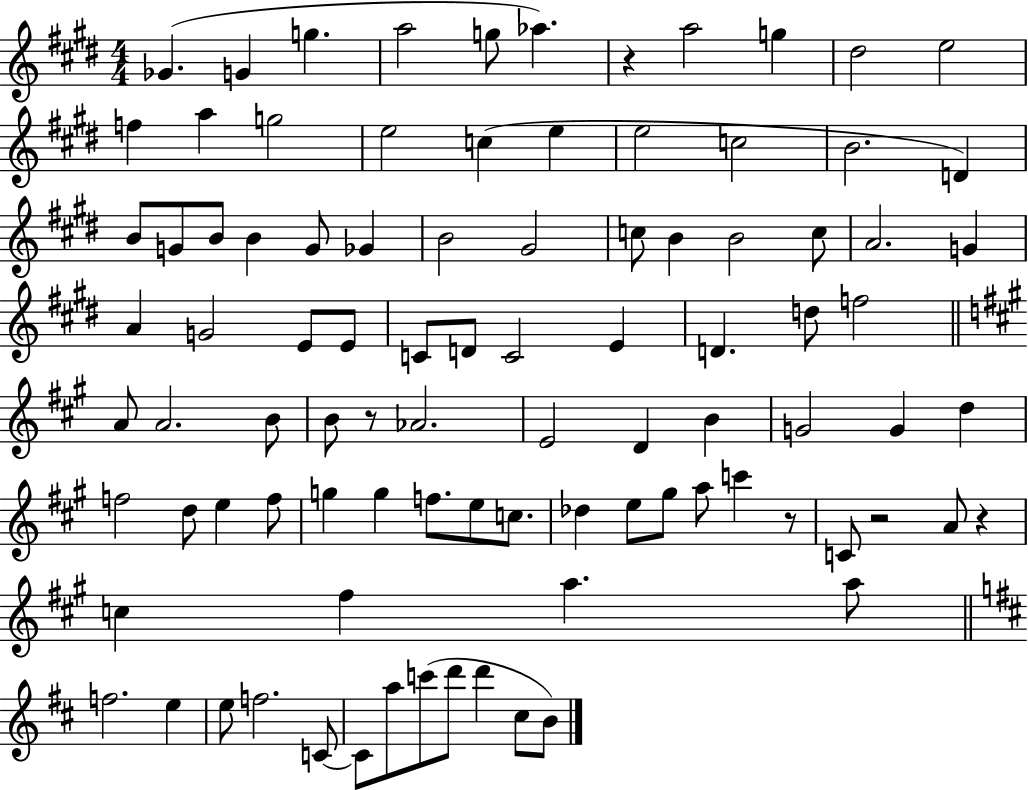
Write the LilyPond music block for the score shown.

{
  \clef treble
  \numericTimeSignature
  \time 4/4
  \key e \major
  ges'4.( g'4 g''4. | a''2 g''8 aes''4.) | r4 a''2 g''4 | dis''2 e''2 | \break f''4 a''4 g''2 | e''2 c''4( e''4 | e''2 c''2 | b'2. d'4) | \break b'8 g'8 b'8 b'4 g'8 ges'4 | b'2 gis'2 | c''8 b'4 b'2 c''8 | a'2. g'4 | \break a'4 g'2 e'8 e'8 | c'8 d'8 c'2 e'4 | d'4. d''8 f''2 | \bar "||" \break \key a \major a'8 a'2. b'8 | b'8 r8 aes'2. | e'2 d'4 b'4 | g'2 g'4 d''4 | \break f''2 d''8 e''4 f''8 | g''4 g''4 f''8. e''8 c''8. | des''4 e''8 gis''8 a''8 c'''4 r8 | c'8 r2 a'8 r4 | \break c''4 fis''4 a''4. a''8 | \bar "||" \break \key d \major f''2. e''4 | e''8 f''2. c'8~ | c'8 a''8 c'''8( d'''8 d'''4 cis''8 b'8) | \bar "|."
}